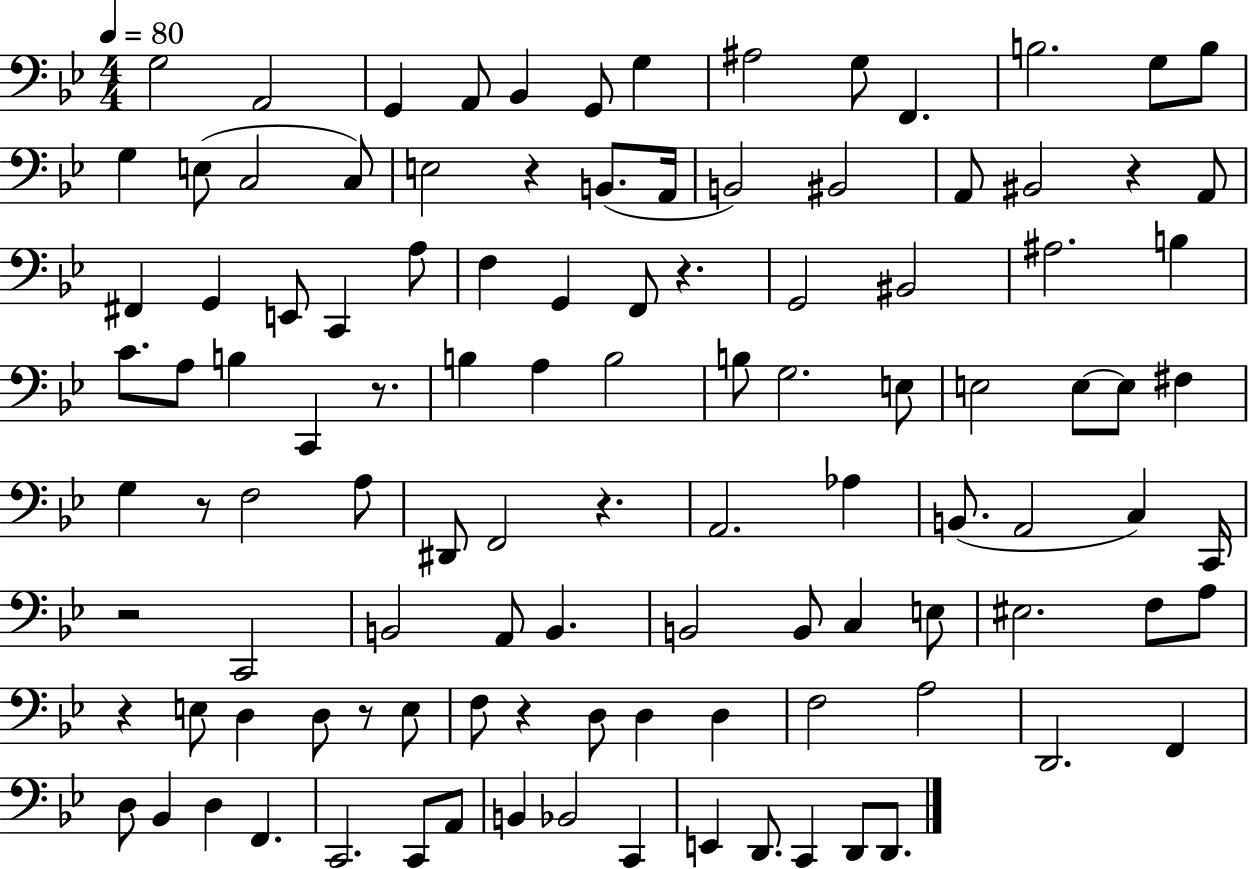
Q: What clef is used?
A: bass